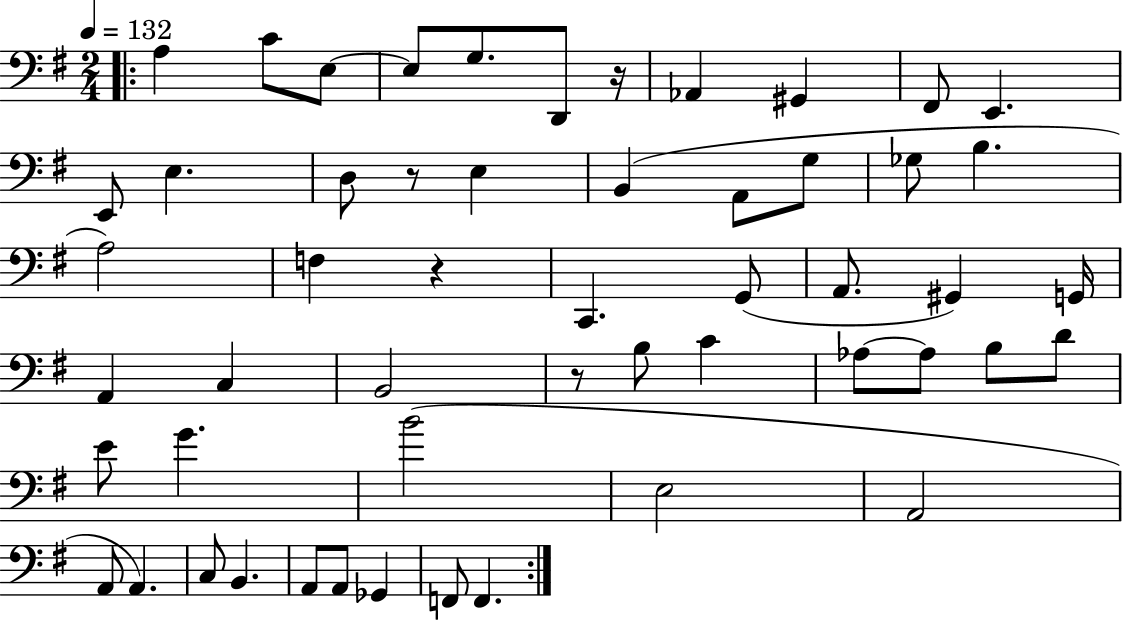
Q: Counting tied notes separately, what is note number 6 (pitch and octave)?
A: D2